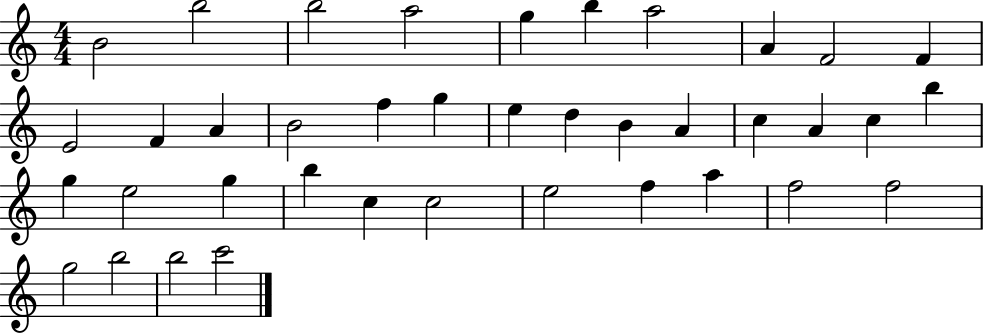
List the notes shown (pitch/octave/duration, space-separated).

B4/h B5/h B5/h A5/h G5/q B5/q A5/h A4/q F4/h F4/q E4/h F4/q A4/q B4/h F5/q G5/q E5/q D5/q B4/q A4/q C5/q A4/q C5/q B5/q G5/q E5/h G5/q B5/q C5/q C5/h E5/h F5/q A5/q F5/h F5/h G5/h B5/h B5/h C6/h